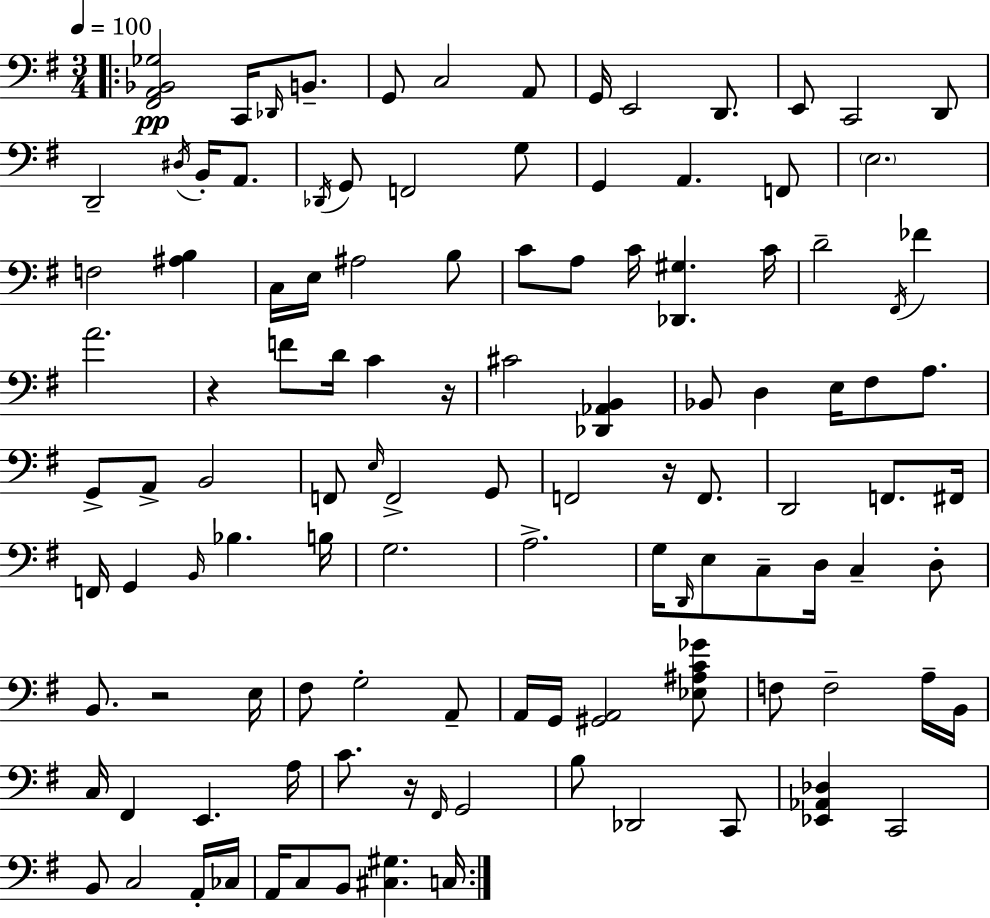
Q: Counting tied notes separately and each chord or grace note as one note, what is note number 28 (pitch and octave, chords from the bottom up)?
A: C3